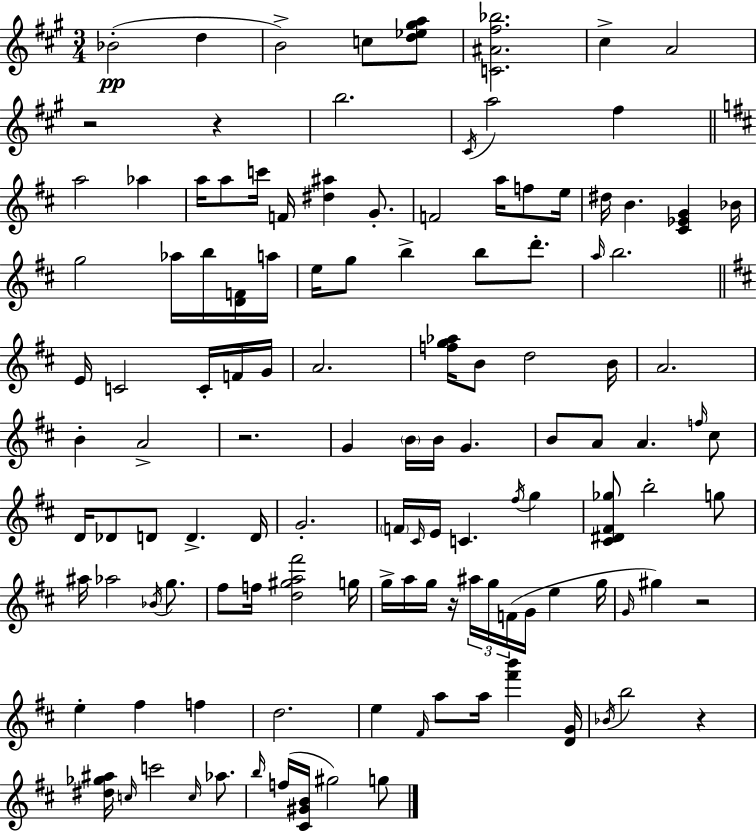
Bb4/h D5/q B4/h C5/e [D5,Eb5,G#5,A5]/e [C4,A#4,F#5,Bb5]/h. C#5/q A4/h R/h R/q B5/h. {C#4/s} A5/h F#5/q A5/h Ab5/q A5/s A5/e C6/s F4/s [D#5,A#5]/q G4/e. F4/h A5/s F5/e E5/s D#5/s B4/q. [C#4,Eb4,G4]/q Bb4/s G5/h Ab5/s B5/s [D4,F4]/s A5/s E5/s G5/e B5/q B5/e D6/e. {A5/s} B5/h. E4/s C4/h C4/s F4/s G4/s A4/h. [F5,G5,Ab5]/s B4/e D5/h B4/s A4/h. B4/q A4/h R/h. G4/q B4/s B4/s G4/q. B4/e A4/e A4/q. {F5/s} C#5/e D4/s Db4/e D4/e D4/q. D4/s G4/h. F4/s {C#4/s} E4/s C4/q. {F#5/s} G5/q [C#4,D#4,F#4,Gb5]/e B5/h G5/e A#5/s Ab5/h {Bb4/s} G5/e. F#5/e F5/s [D5,G#5,A5,F#6]/h G5/s G5/s A5/s G5/s R/s 3(A#5/s G5/s F4/s) G4/s E5/q G5/s {G4/s} G#5/q R/h E5/q F#5/q F5/q D5/h. E5/q {F#4/s} A5/e A5/s [F#6,B6]/q [D4,G4]/s {Bb4/s} B5/h R/q [D#5,Gb5,A#5]/s {C5/s} C6/h {C5/s} Ab5/e. {B5/s} F5/s [C#4,G#4,B4]/s G#5/h G5/e